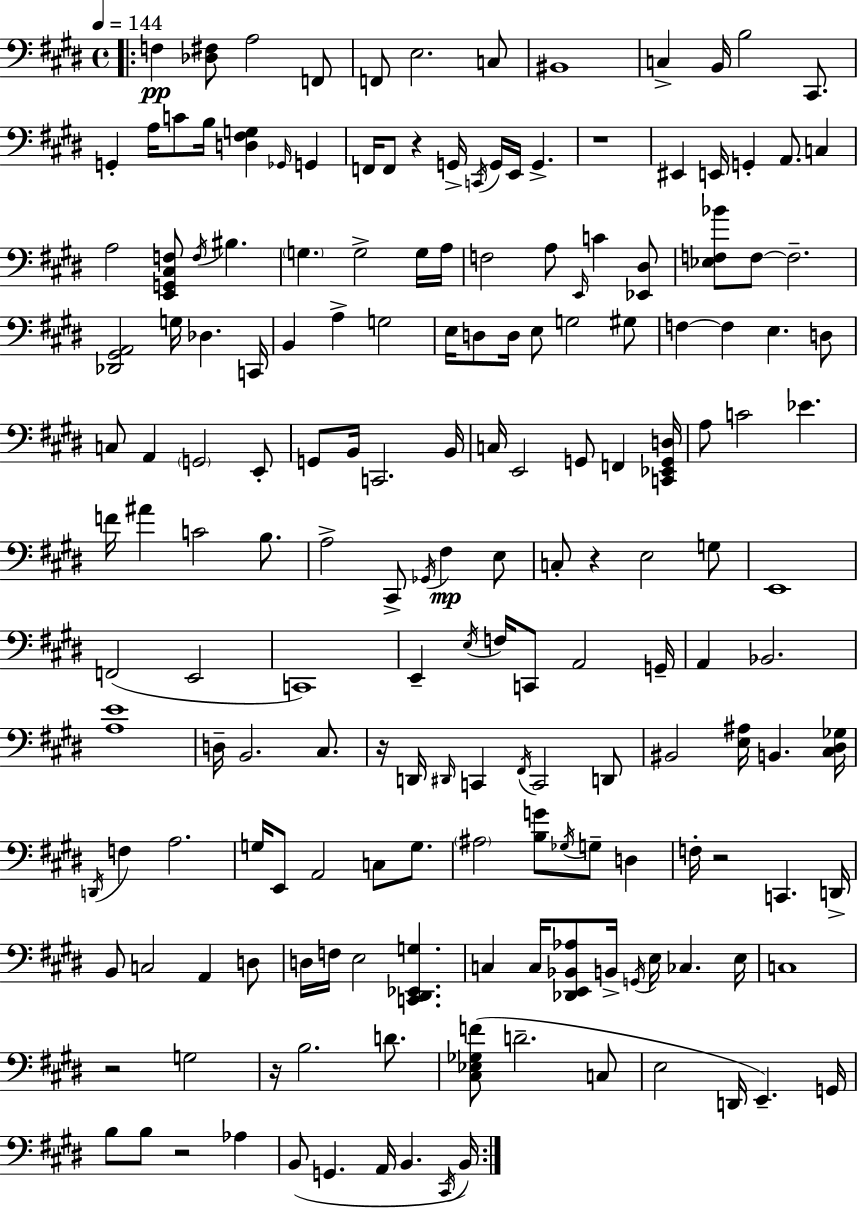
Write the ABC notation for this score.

X:1
T:
M:C
L:1/8
Q:1/4=144
K:E clef=bass
|: !pp!=F,2 [_D,^F,] A,4 =F,, | =F,, E,6 =C, | ^B,,8 | !accent!=C,2 B,,/2 B,4 ^C,,3/2 |
.=G,,2 A,/2 =C B,/2 [=D,F,=G,]2 {_G,,/2} =G,,2 | =F,,/2 =F,, z2 !accent!=G,,/2 {/=C,,/2} =G,,/2 E,,/2 !accent!=G,,3 | z8 | ^E,,2 =E,,/2 .=G,,2 A,,3/2 =C,2 |
A,4 [E,,=G,,C,=F,] {/=F,/2} ^B,3 | =G,3 !accent!=G,4 =G,/2 A,/2 | =F,4 A, {E,,/2} =C2 [_E,,D,] | [_E,=F,_B] =F,- !tenuto!=F,6 |
[_D,,G,,A,,]4 =G,/2 _D,3 =C,,/2 | B,,2 !accent!A,2 =G,4 | E,/2 =D, =D,/2 E, =G,4 ^G, | =F,2- =F,2 E,3 =D, |
=C, A,,2 =G,,4 .E,, | =G,, B,,/2 =C,,6 B,,/2 | =C,/2 E,,4 =G,, =F,,2 [=C,,_E,,=G,,=D,]/2 | A, =C4 _E3 |
=F/2 ^A2 =C4 B,3/2 | !accent!A,4 !accent!C,, {/_G,,/2} !mp!F,2 E, | .=C, z2 E,4 =G, | E,,8 |
(=F,,4 E,,4 | =C,,8) | !tenuto!E,,2 {/E,/2} =F,/2 =C,, A,,4 !tenuto!=G,,/2 | A,,2 _B,,6 |
[A,E]8 | !tenuto!=D,/2 B,,6 C,3/2 | z/2 =D,,/2 {^D,,/2} =C,,2 {/F,,/2} =C,,4 =D,, | ^B,,4 [E,^A,]/2 =B,,3 [C,D,_G,]/2 |
{/=D,,/2} =F,2 A,6 | =G,/2 E,, A,,4 =C, =G,3/2 | ^A,4 [B,=G] {/_G,/2} !tenuto!=G, =D,2 | .=F,/2 z4 =C,,3 !accent!=D,,/2 |
B,, =C,4 A,,2 =D, | =D,/2 =F,/2 E,4 [=C,,^D,,_E,,=G,]3 | =C,2 =C,/2 [_D,,E,,_B,,_A,] !accent!=B,,/2 {/=G,,/2} E,/2 _C,3 E,/2 | =C,8 |
z4 =G,4 | z/2 B,6 =D3/2 | ([C,_E,_G,=F] !tenuto!=D6 =C, | E,4 =D,,/2 !tenuto!E,,3) =G,,/2 |
B, B, z4 _A,2 | (B,, =G,,3 A,,/2 B,,3 {/C,,/2} B,,/2) :|